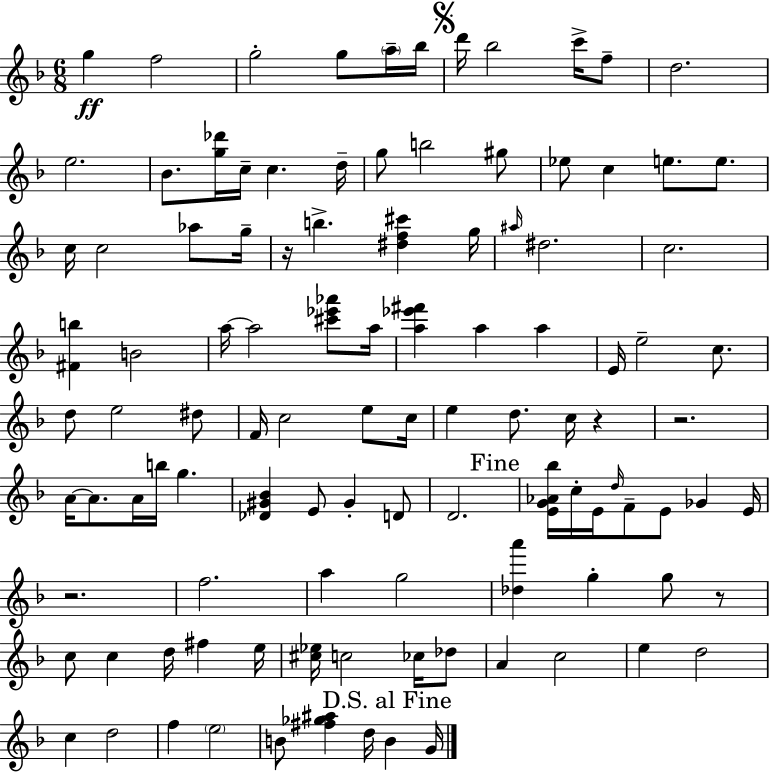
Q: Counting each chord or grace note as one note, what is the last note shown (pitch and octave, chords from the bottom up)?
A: G4